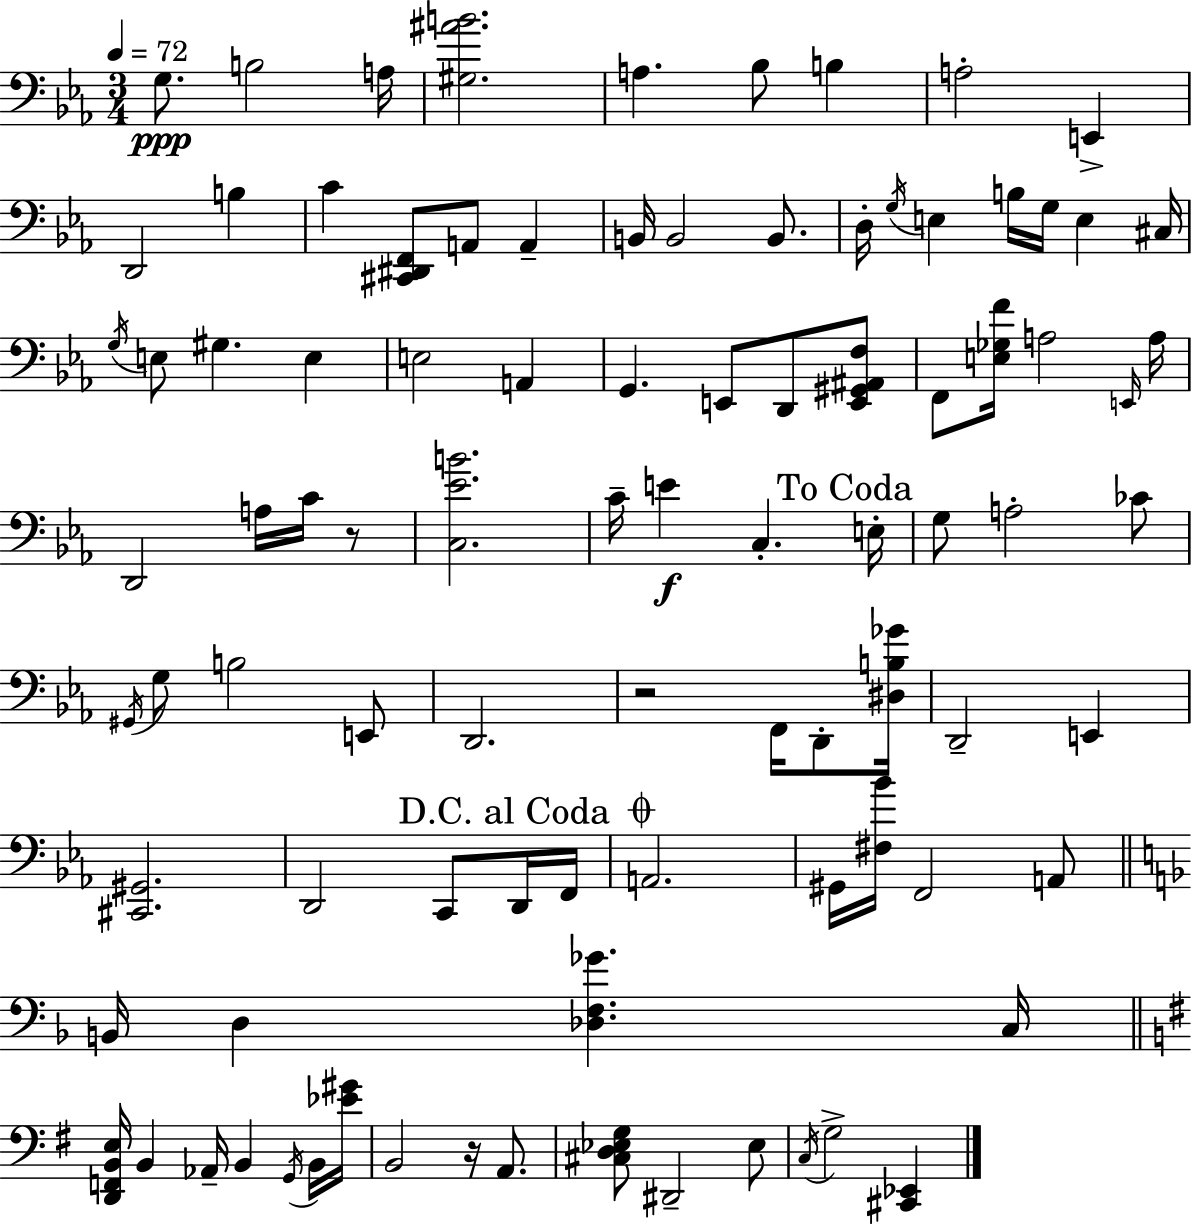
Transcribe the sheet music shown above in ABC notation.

X:1
T:
M:3/4
L:1/8
Q:1/4=72
K:Cm clef=bass
!ppp!G,3/2 =B,4 =A,/2 | [^G,^A=B]6 | =A,3 B, =B,2 | .=A,4 !accent!=E,,2 |
D,,4 =B,2 | C2 [^C,,^D,,F,,] =A,, !tenuto!=A,,2 | =B,,/2 =B,,4 =B,,3/2 | .D,/2 {/G,/2} =E,2 =B,/2 G,/2 =E,2 ^C,/2 |
{/G,/2} =E, ^G,3 =E,2 | =E,4 =A,,2 | G,,3 =E,, D,, [=E,,^G,,^A,,F,] | F,, [=E,_G,F]/2 =A,4 {=E,,/2} =A,/2 |
D,,4 =A,/2 C/2 z | [C,E=B]6 | !tenuto!C/2 !f!=E2 .C,3 .=E,/2 "^To Coda"| G, .=A,4 _C |
{/^G,,/2} =G, =B,4 =E,, | D,,6 | z4 F,,/2 .D,, [^D,=B,_G]/2 | !tenuto!D,,4 =E,,2 |
[^C,,^G,,]6 | D,,4 C,, D,,/2 F,,/2 "^D.C. al Coda"| !coda!=A,,6 | ^G,,/2 [^F,B]/2 =F,,4 =A,, ||
K:F clef=bass
=B,,/2 D,2 [_D,F,_G]3 C,/2 ||
K:G clef=bass
[D,,=F,,B,,E,]/2 B,,2 !tenuto!_A,,/2 B,,2 {/G,,/2} B,,/2 [_E^G]/2 | B,,4 z/2 A,,3/2 | [^C,D,_E,G,] !tenuto!^D,,4 _E, | {/C,/2} !accent!G,4 [^C,,_E,,]2 |]